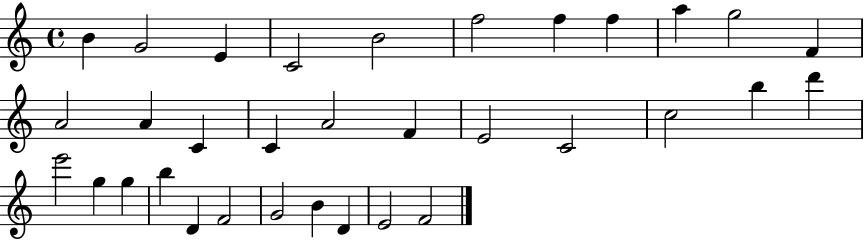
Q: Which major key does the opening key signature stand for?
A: C major